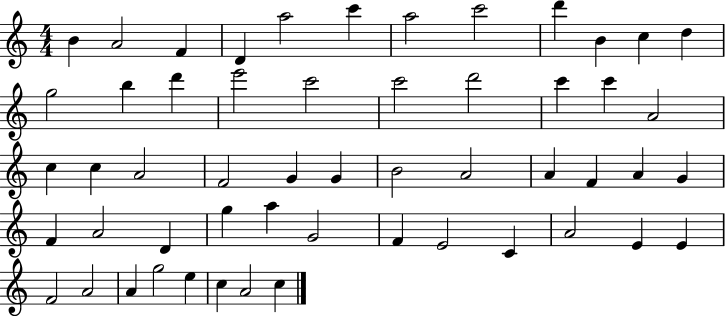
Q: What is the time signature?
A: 4/4